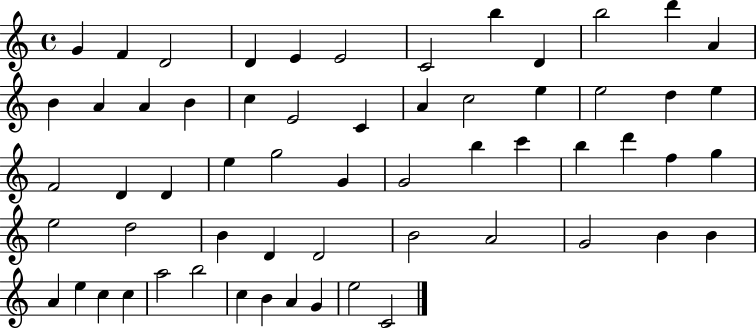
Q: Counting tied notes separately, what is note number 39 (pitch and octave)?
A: E5